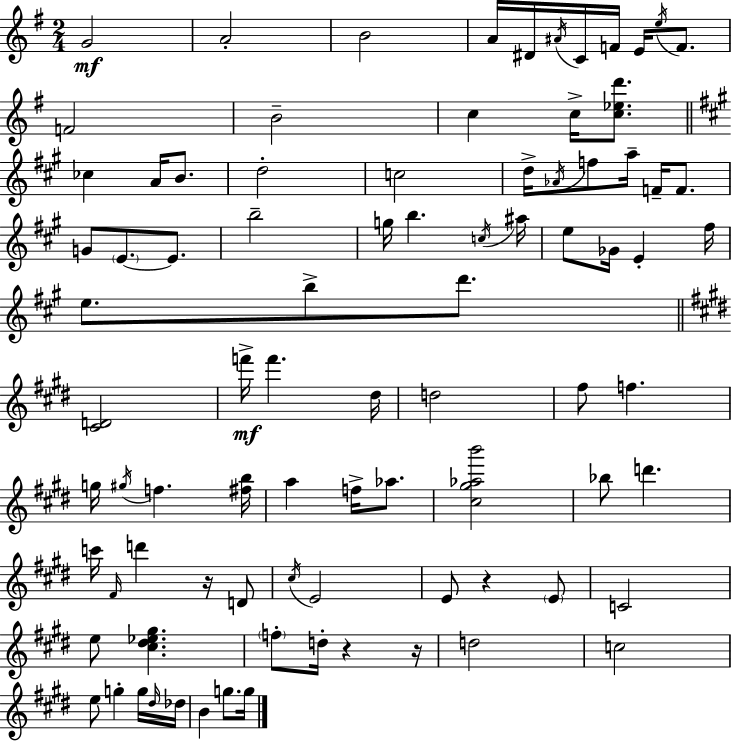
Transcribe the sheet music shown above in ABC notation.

X:1
T:
M:2/4
L:1/8
K:Em
!mf!G4 | .A4 | B4 | A/2 ^D/2 {/^A/2} C/2 =F/2 E/2 {/e/2} =F3/2 |
=F4 | !tenuto!B4 | c2 !accent!c/2 [c_ed']3/2 ||
K:A
_c2 A/2 B3/2 | .d4 | =c4 | !accent!d/2 {/_A/2} =f !tenuto!=a/2 !tenuto!=F/2 =F3/2 |
=G E3/2- E3/2 | !tenuto!b4 | =g/2 b3 {/=c/2} ^a/2 | e _G/2 .E2 f/2 |
e3/2 !accent!b d'3/2 ||
K:E
[C=D]4 | !mf!!accent!=f'/2 =f'3 d/2 | =d4 | f =f3 |
=g/2 {/^g/2} =f3 [^fb]/2 | a2 !accent!=f/2 _a3/2 | [cg_ab']4 | _b =d'3 |
=c'/2 {F/2} =d'2 z/2 =D | {/c/2} E4 | E z2 E | =C4 |
e [cd_eg]3 | .=f .=d/2 z2 z/2 | =d4 | =c4 |
e .=g2 =g/2 {d/2} _d/2 | B2 =g3/2 =g/2 |]